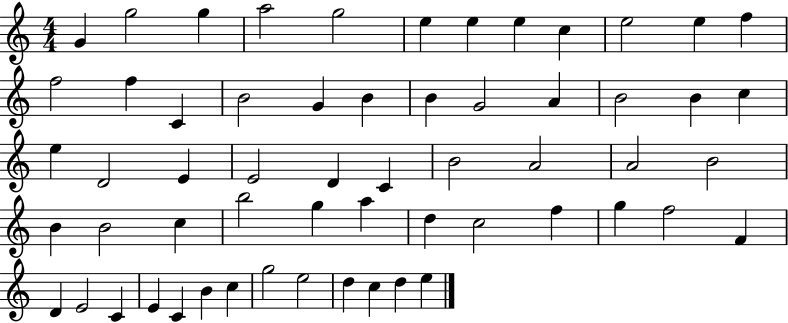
{
  \clef treble
  \numericTimeSignature
  \time 4/4
  \key c \major
  g'4 g''2 g''4 | a''2 g''2 | e''4 e''4 e''4 c''4 | e''2 e''4 f''4 | \break f''2 f''4 c'4 | b'2 g'4 b'4 | b'4 g'2 a'4 | b'2 b'4 c''4 | \break e''4 d'2 e'4 | e'2 d'4 c'4 | b'2 a'2 | a'2 b'2 | \break b'4 b'2 c''4 | b''2 g''4 a''4 | d''4 c''2 f''4 | g''4 f''2 f'4 | \break d'4 e'2 c'4 | e'4 c'4 b'4 c''4 | g''2 e''2 | d''4 c''4 d''4 e''4 | \break \bar "|."
}